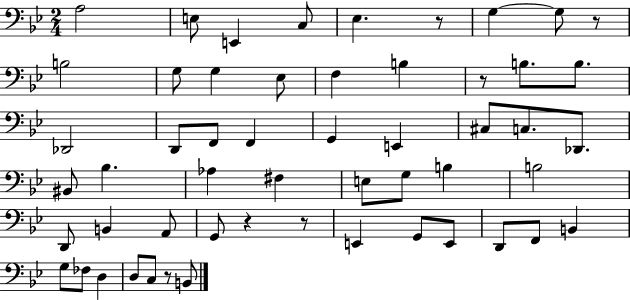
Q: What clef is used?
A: bass